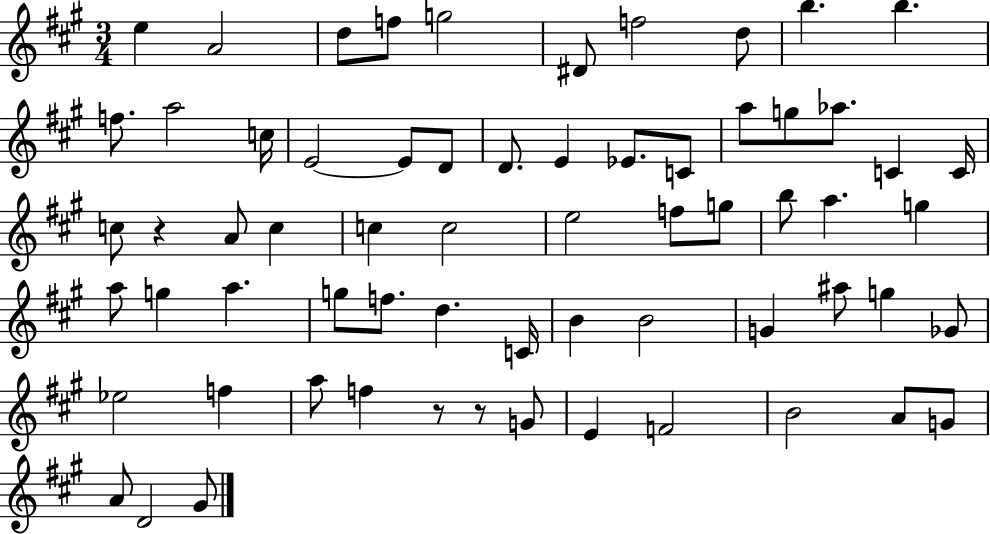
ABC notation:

X:1
T:
M:3/4
L:1/8
K:A
e2 A4 | d =f =g4 | ^D =f4 =d | b3 b3 |
=f3/2 a4 =c/2 | E4- E D | D3/2 E2 _E3/2 =C | a =g _a3/2 =C2 =C/2 |
=c z2 A =c2 | =c2 =c4 | e4 =f =g | b a3 =g2 |
a =g2 a3 | =g =f3/2 d3 =C/2 | B2 B4 | =G2 ^a =g2 _G |
_e4 =f2 | a =f2 z z =G | E2 =F4 | B4 A =G |
A D4 G |]